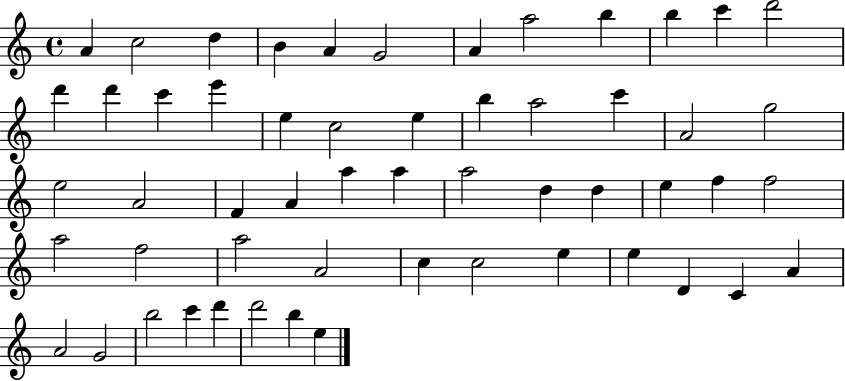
{
  \clef treble
  \time 4/4
  \defaultTimeSignature
  \key c \major
  a'4 c''2 d''4 | b'4 a'4 g'2 | a'4 a''2 b''4 | b''4 c'''4 d'''2 | \break d'''4 d'''4 c'''4 e'''4 | e''4 c''2 e''4 | b''4 a''2 c'''4 | a'2 g''2 | \break e''2 a'2 | f'4 a'4 a''4 a''4 | a''2 d''4 d''4 | e''4 f''4 f''2 | \break a''2 f''2 | a''2 a'2 | c''4 c''2 e''4 | e''4 d'4 c'4 a'4 | \break a'2 g'2 | b''2 c'''4 d'''4 | d'''2 b''4 e''4 | \bar "|."
}